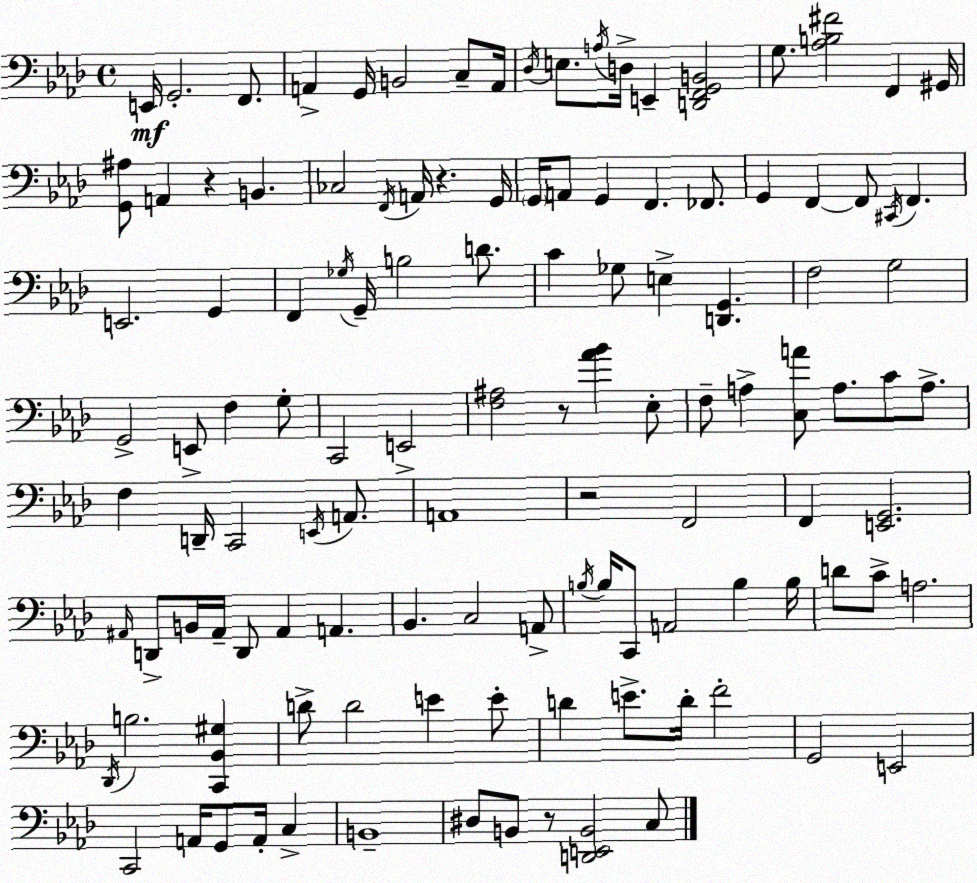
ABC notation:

X:1
T:
M:C
L:1/8
K:Fm clef=bass
!mf!=E,,/2 .G,,6 F,,3/2 | !accent!=A,,2 G,,/2 =B,,4 !tenuto!C, =A,,/2 | {/D,/2} =E,3/2 {/=A,/2} !accent!=D,/2 !tenuto!=E,,2 [=D,,F,,G,,=B,,]4 | G,3/2 [A,=B,^F]4 =F,,2 ^G,,/2 |
[G,,^A,] =A,,2 z2 =B,,3 | _C,4 {/F,,/2} =A,,/2 z3 G,,/2 | G,,/2 =A,, G,,2 F,,3 _F,,3/2 | G,,2 F,,2- F,, {/^C,,/2} F,,3 |
=E,,6 G,,2 | F,,2 {/_G,/2} !tenuto!=G,,/2 =B,4 =D3/2 | C2 _G, !accent!=E,2 [=D,,=G,,]3 | F,4 G,4 |
!accent!G,,4 !accent!=E,, F,2 .G, | C,,4 !accent!=E,,4 | [F,^A,]4 z [_AB]2 .E, | !tenuto!F, !accent!=A,2 [C,=A] =A,3/2 C !accent!=A,3/2 |
F,2 !tenuto!=D,,/2 C,,4 {/=E,,/2} =A,,3/2 | =A,,8 | z4 F,,4 | F,,2 [=E,,G,,]6 |
{^A,,/2} !accent!=D,, =B,,/2 !tenuto!^A,,/2 =D,, ^A,,2 =A,,3 | B,,3 C,4 !accent!=A,, | {/=B,/2} =B,/2 C,, =A,,4 =B,2 =B,/2 | =D !accent!C =A,6 |
{/D,,/2} =B,6 [C,,_B,,^G,]2 | !accent!=D =D4 =E2 .=E | =D2 !accent!=E3/2 .=D/2 .F4 | G,,4 =E,,4 |
C,,4 =A,,/2 G,, .=A,,/2 !accent!C,2 | !tenuto!=B,,8 | ^D, =B,, z [=D,,=E,,=B,,]4 C, |]